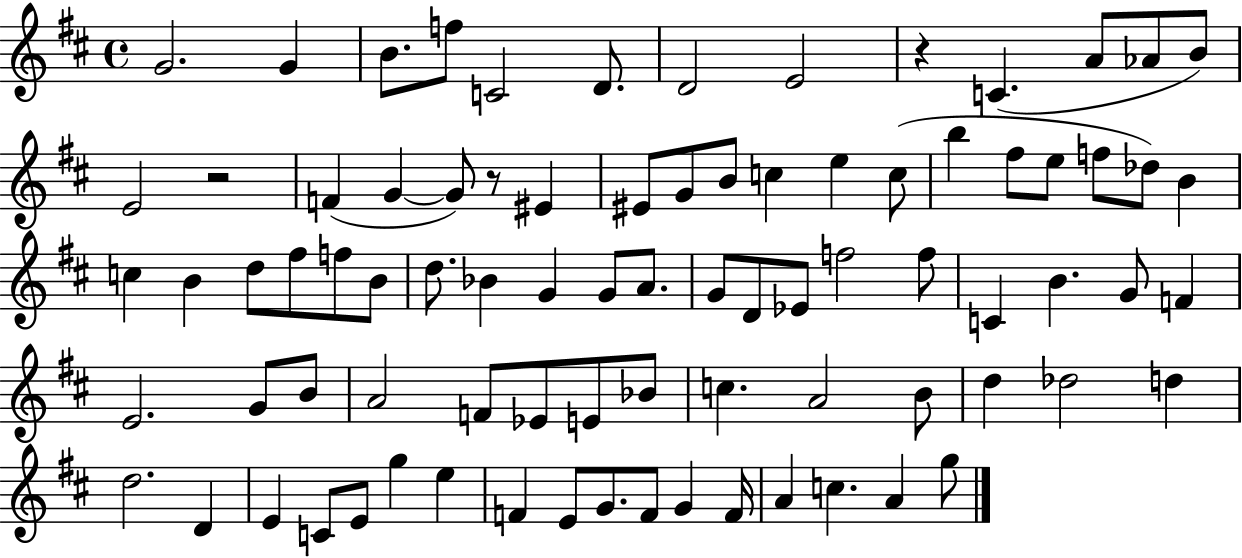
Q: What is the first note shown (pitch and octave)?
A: G4